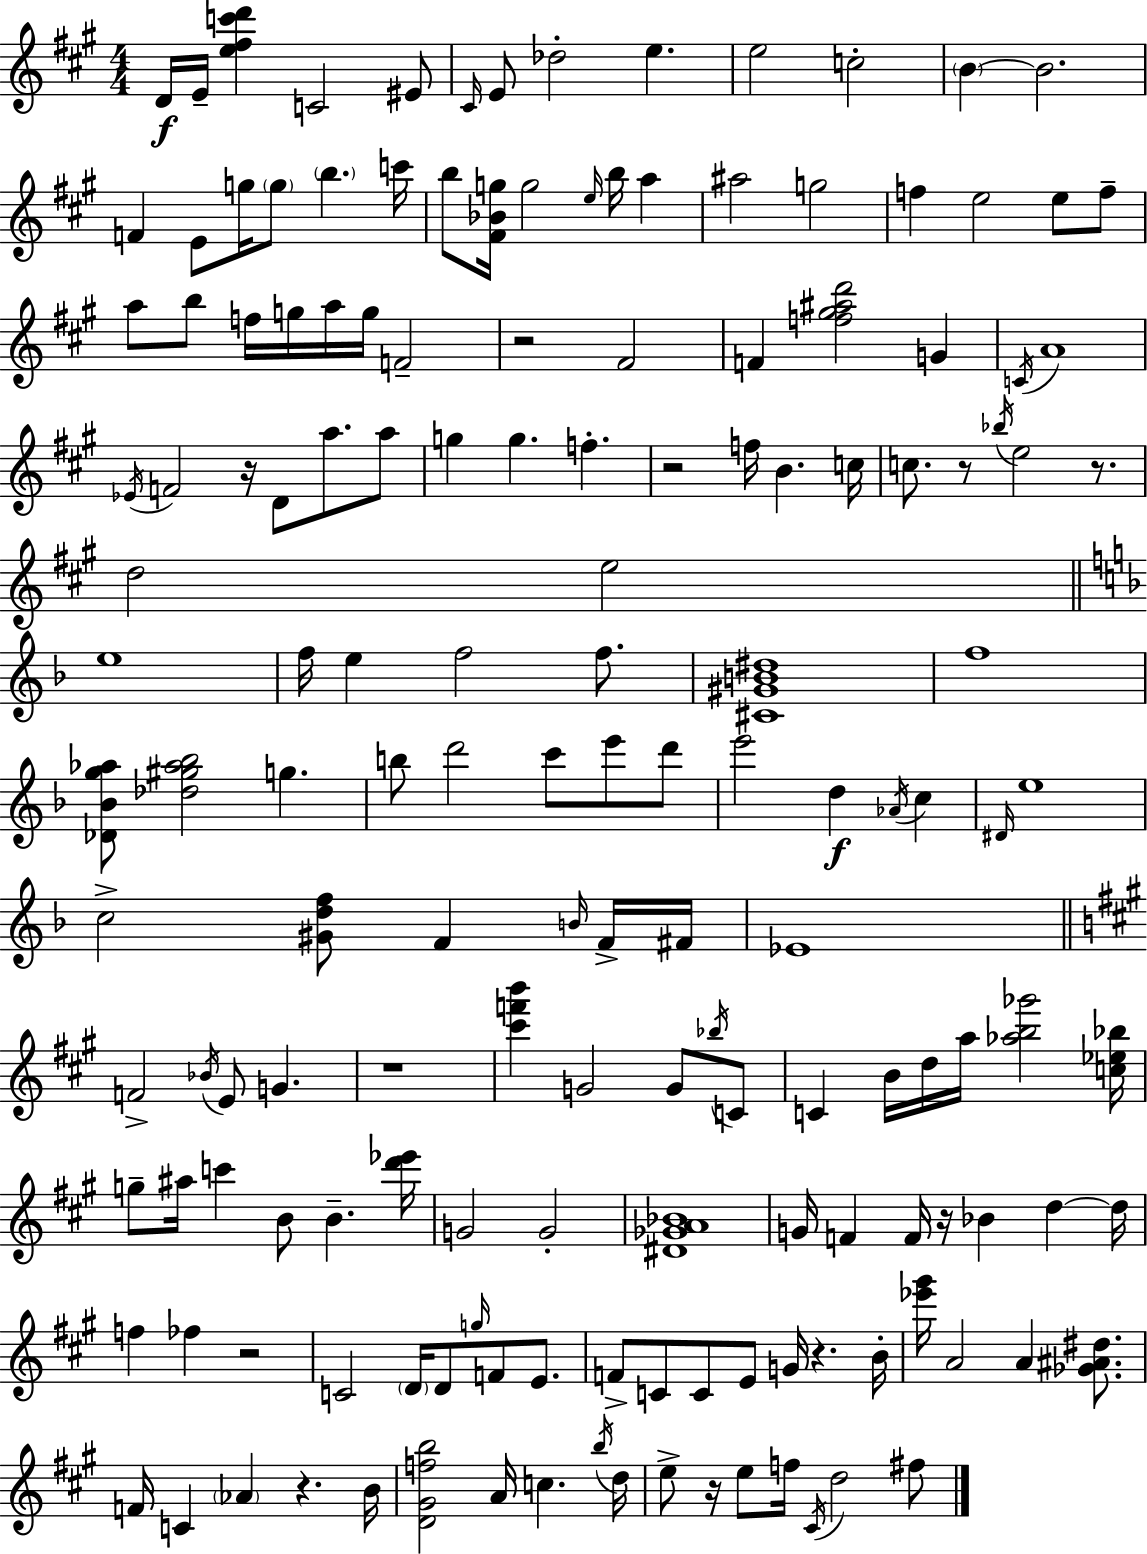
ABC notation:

X:1
T:
M:4/4
L:1/8
K:A
!f!D/2 !tenuto!E/2 [ef=c'd']2 =C4 ^E | {C/2} E ._d4 e3 | e4 .=c4 | B2- B6 |
=F2 E =g/2 =g b3 =c'/2 | b [F_B=g]/2 =g4 {e/2} =b/2 a2 | ^a4 =g4 | =f2 e4 e !tenuto!=f |
a b =f/2 =g/2 a/2 =g/2 !tenuto!=F4 | z4 F4 | =F2 [=fg^ad']4 =G2 | {/=C/2} A8 |
{/_E/2} =F4 z/2 D a3/2 a | =g2 =g3 .=f3 | z4 =f/2 B3 =c/2 | =c3/2 z {/_b/2} e4 z3/2 |
d4 e4 ||
K:Dm
e8 | f/2 e2 f4 f3/2 | [^C^G=B^d]8 | f8 |
[_DBg_a] [_d^g_ab]4 =g3 | =b d'4 c' e' d' | e'4 !f!d2 {/_A/2} c2 | {^D/2} e8 |
!accent!c4 [^Gdf] F2 {=B/2} !accent!F/2 ^F/2 | _E8 ||
K:A
!accent!=F4 {/_B/2} E =G3 | z8 | [c'=f'b']2 =G4 =G {/_b/2} =C | =C2 B/2 d/2 a/2 [_ab_g']4 [=c_e_b]/2 |
!tenuto!=g ^a/2 =c'2 B !tenuto!B3 [d'_e']/2 | =G4 .=G4 | [^D_GA_B]8 | =G/2 =F2 =F/2 z/2 _B2 d2- d/2 |
=f2 _f2 z4 | =C4 D/2 D {=g/2} =F E3/2 | !accent!=F =C =C E =G/2 z3 .B/2 | [_e'g']/2 A4 A2 [_G^A^d]3/2 |
=F/2 =C2 _A2 z3 B/2 | [DG=fb]4 A/2 =c3 {/b/2} d/2 | !accent!e z/2 e =f/2 {/C/2} d4 ^f |]